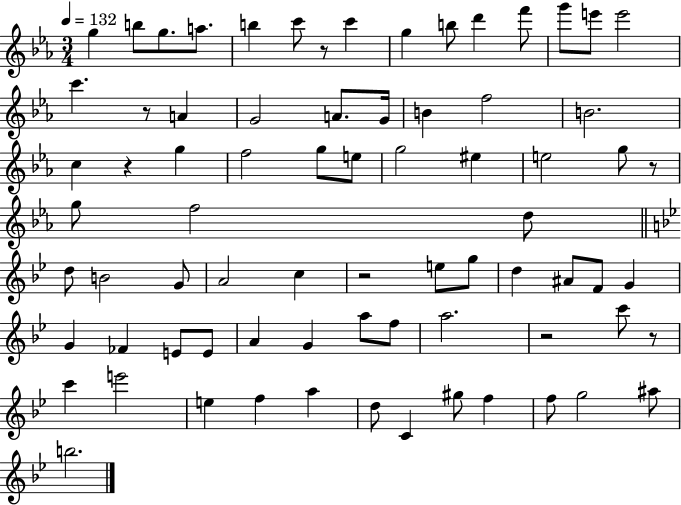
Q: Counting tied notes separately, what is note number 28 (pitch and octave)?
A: G5